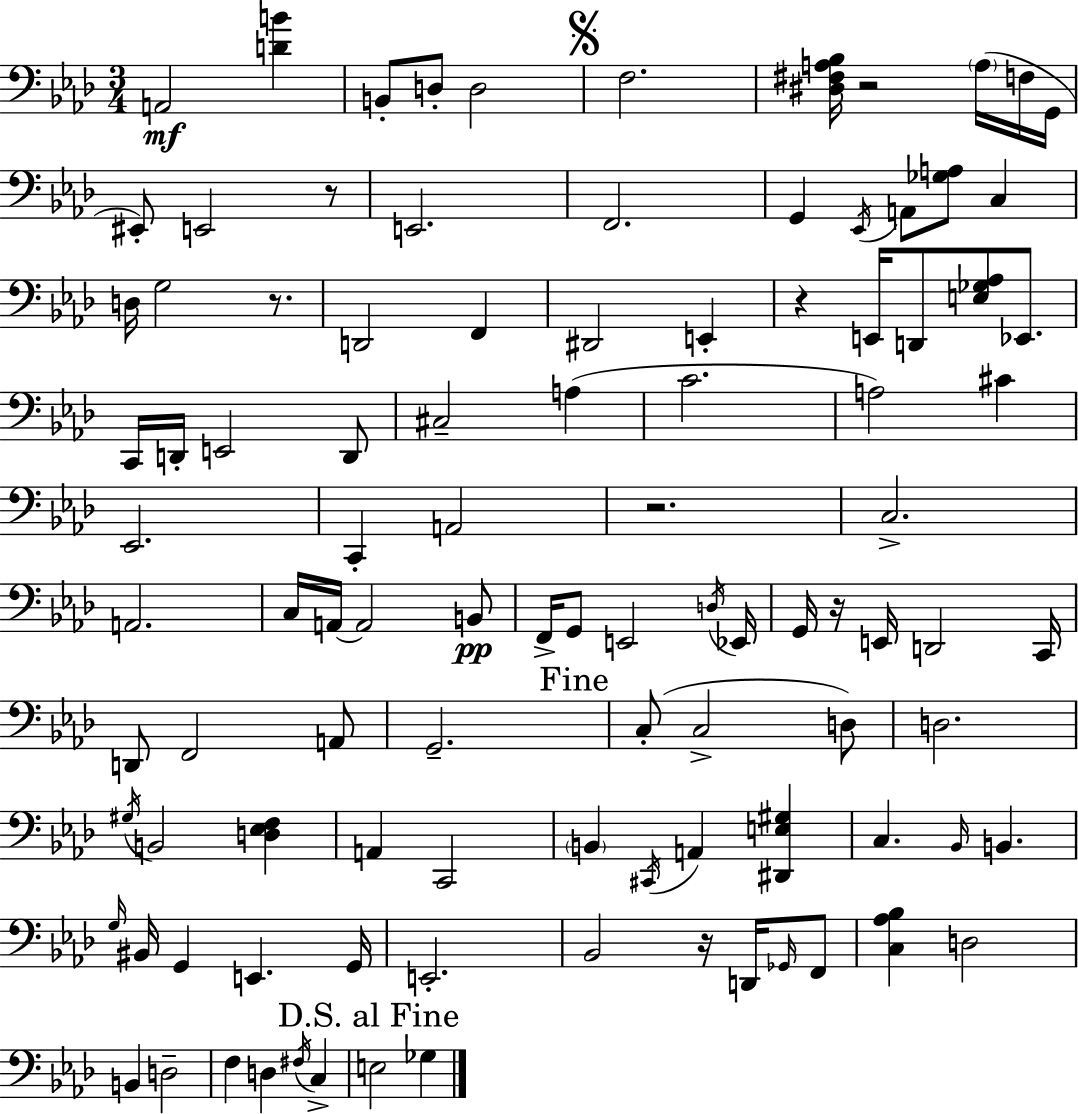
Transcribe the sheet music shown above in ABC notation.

X:1
T:
M:3/4
L:1/8
K:Ab clef=bass
!mf!=A,,4 [=D=B]2 | .=B,, .=D, =D,4 !segno!| F,6 | [^D,^F,=A,B,]/2 z4 (=A,/2 =F,/2 G,,/2 |
.^E,,) =E,,4 z | =E,,6 | F,,6 | G,,2 {/E,,/2} =A,, [_G,=A,] C,2 |
=D,/2 G,4 z3/2 | =D,,4 F,,2 | ^D,,4 .=E,,2 | z2 =E,,/2 =D,, [=E,_G,A,] _E,,3/2 |
C,,/2 .=D,,/2 =E,,4 =D,, | !tenuto!^C,4 (=A,2 | C6 | =A,4) ^C2 |
E,,6 | .C,,2 =A,,4 | z6 | !accent!C,6 |
=A,,6 | C,/2 =A,,/2- =A,,4 !pp!=B,, | !accent!F,,/2 G,, =E,,4 {/=D,/2} _E,,/2 | G,,/2 z/2 =E,,/2 =D,,4 C,,/2 |
=D,, F,,4 =A,, | !tenuto!G,,6 "^Fine"| (.C, !accent!C,4 =D,) | =D,6 |
{/^G,/2} =B,,4 [=D,E,F,]2 | =A,,2 C,,4 | =B,,2 {/^C,,/2} =A,,2 [^D,,=E,^G,]2 | C,3 {B,,/2} =B,,3 |
{G,/2} ^B,,/2 G,,2 =E,,3 G,,/2 | .=E,,6 | B,,4 z/2 =D,,/2 {_G,,/2} F,, | [C,A,B,]2 =D,4 |
=B,,2 !tenuto!=D,4 | F,2 =D,2 {/^F,/2} !accent!C,2 | =E,4 _G,2 "^D.S. al Fine"|]